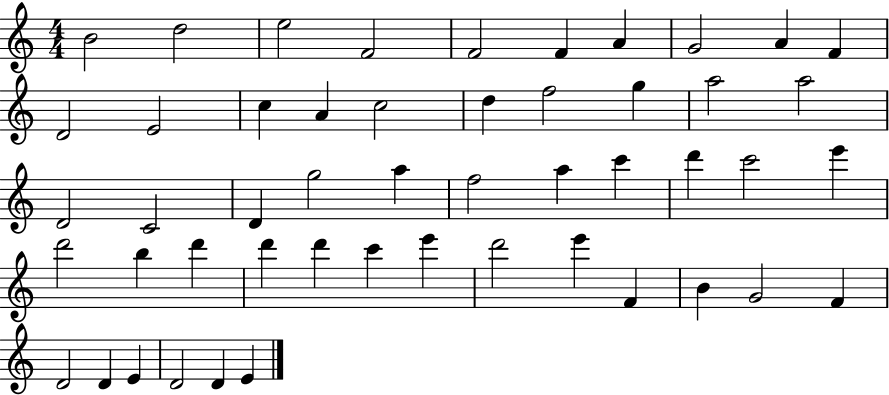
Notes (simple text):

B4/h D5/h E5/h F4/h F4/h F4/q A4/q G4/h A4/q F4/q D4/h E4/h C5/q A4/q C5/h D5/q F5/h G5/q A5/h A5/h D4/h C4/h D4/q G5/h A5/q F5/h A5/q C6/q D6/q C6/h E6/q D6/h B5/q D6/q D6/q D6/q C6/q E6/q D6/h E6/q F4/q B4/q G4/h F4/q D4/h D4/q E4/q D4/h D4/q E4/q